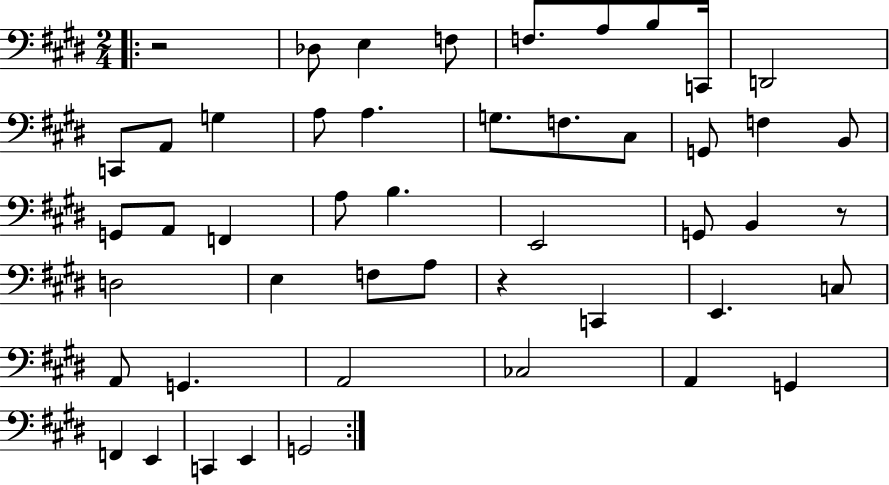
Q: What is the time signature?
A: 2/4